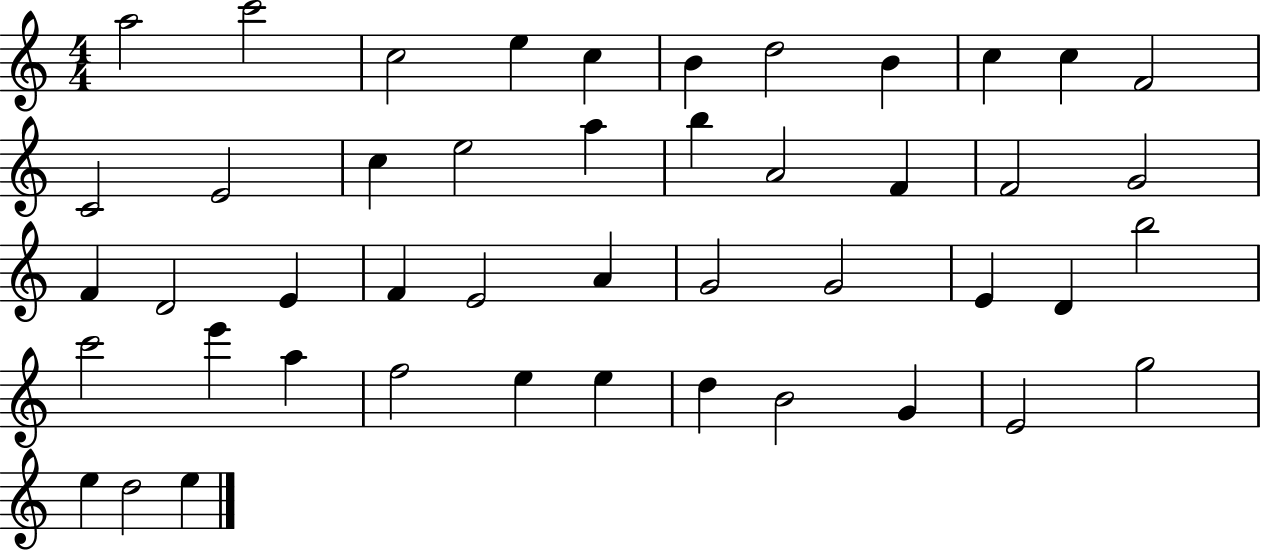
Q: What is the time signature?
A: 4/4